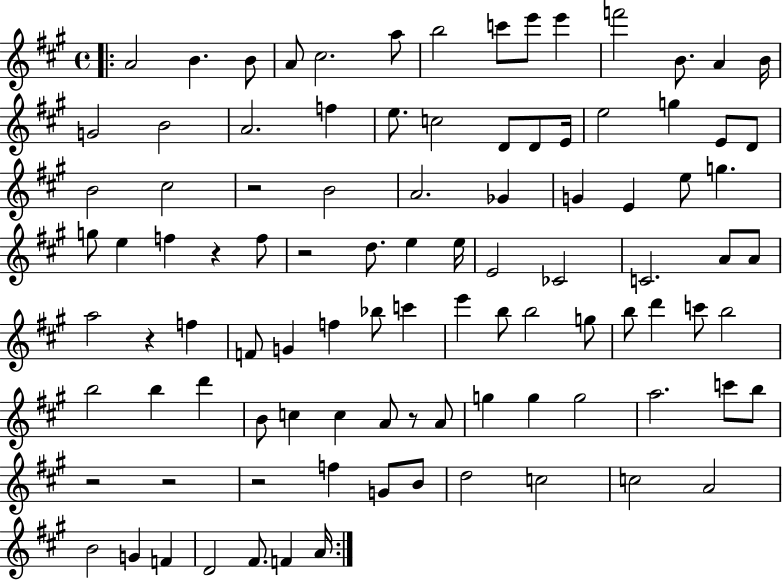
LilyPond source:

{
  \clef treble
  \time 4/4
  \defaultTimeSignature
  \key a \major
  \repeat volta 2 { \bar ".|:" a'2 b'4. b'8 | a'8 cis''2. a''8 | b''2 c'''8 e'''8 e'''4 | f'''2 b'8. a'4 b'16 | \break g'2 b'2 | a'2. f''4 | e''8. c''2 d'8 d'8 e'16 | e''2 g''4 e'8 d'8 | \break b'2 cis''2 | r2 b'2 | a'2. ges'4 | g'4 e'4 e''8 g''4. | \break g''8 e''4 f''4 r4 f''8 | r2 d''8. e''4 e''16 | e'2 ces'2 | c'2. a'8 a'8 | \break a''2 r4 f''4 | f'8 g'4 f''4 bes''8 c'''4 | e'''4 b''8 b''2 g''8 | b''8 d'''4 c'''8 b''2 | \break b''2 b''4 d'''4 | b'8 c''4 c''4 a'8 r8 a'8 | g''4 g''4 g''2 | a''2. c'''8 b''8 | \break r2 r2 | r2 f''4 g'8 b'8 | d''2 c''2 | c''2 a'2 | \break b'2 g'4 f'4 | d'2 fis'8. f'4 a'16 | }
}